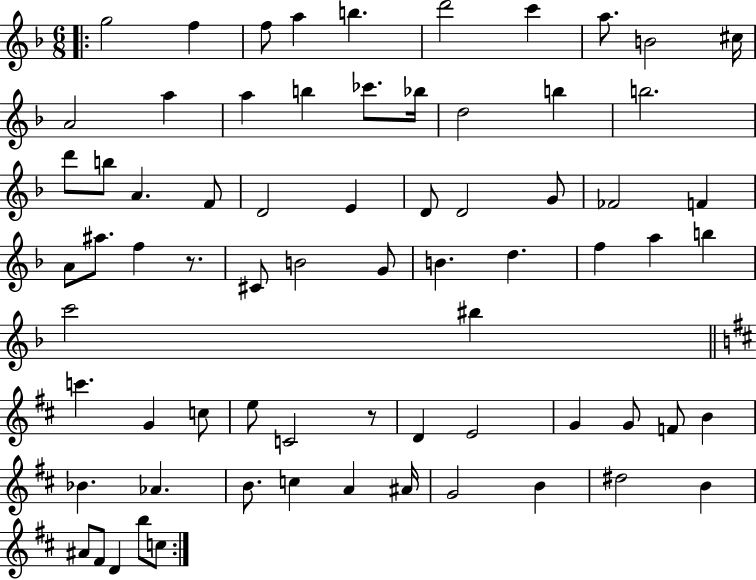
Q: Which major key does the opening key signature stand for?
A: F major